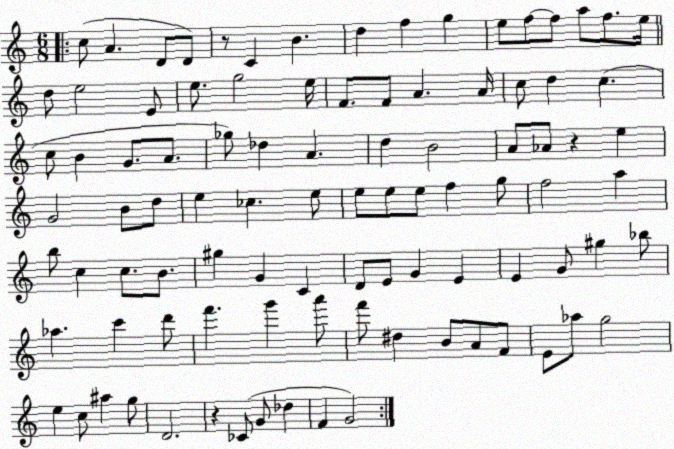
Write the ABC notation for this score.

X:1
T:
M:6/8
L:1/8
K:C
|: (c A3 D D) | z C2 B3 | d2 f2 g2 | e f- f a f3/2 e/2 ||
K:C
d e4 E | e3/2 g4 e/2 | F3/2 F A3 A/2 | c d2 (c3 |
c B2 G3/2 A3/2 | _g) _d2 A3 | d2 B4 | A _A z2 e2 |
G4 B d | e2 _c3 e | e e e f2 g | f4 a2 |
b c2 c3/2 B3/2 | ^g2 =G2 C2 | D E G2 E2 | E2 G ^g2 _b |
_a3 c'2 d' | f'3 g'2 a' | f' ^d2 B A F | E _a g4 |
e2 c ^a2 g | D6 | z2 (_C G _d2 | F2 G4) :|